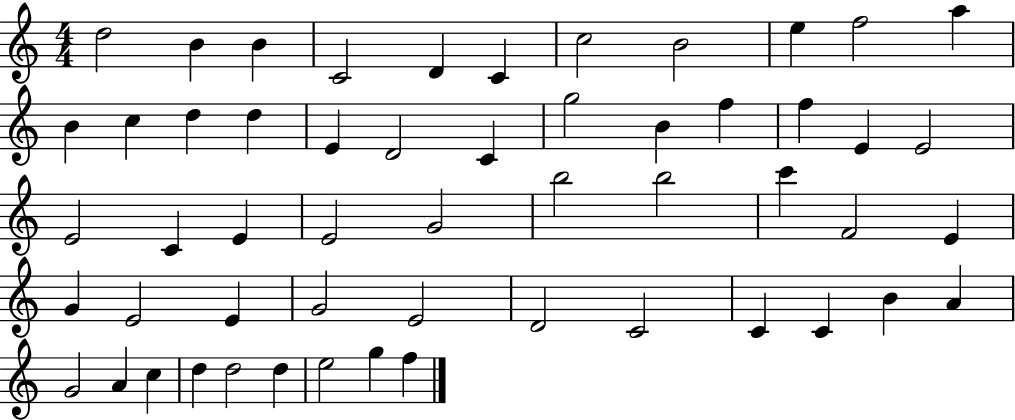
X:1
T:
M:4/4
L:1/8
K:C
d4 B2 B2 | C4 D2 C2 | c4 B4 | e2 f4 a2 |
B2 c2 d2 d2 | E2 D4 C2 | g4 B2 f2 | f2 E2 E4 |
E4 C2 E2 | E4 G4 | b4 b4 | c'2 F4 E2 |
G2 E4 E2 | G4 E4 | D4 C4 | C2 C2 B2 A2 |
G4 A2 c2 | d2 d4 d2 | e4 g2 f2 |]